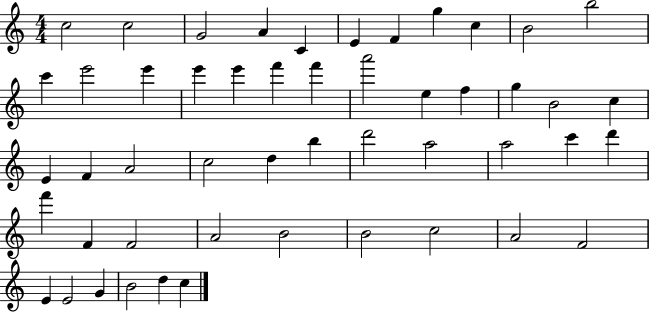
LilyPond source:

{
  \clef treble
  \numericTimeSignature
  \time 4/4
  \key c \major
  c''2 c''2 | g'2 a'4 c'4 | e'4 f'4 g''4 c''4 | b'2 b''2 | \break c'''4 e'''2 e'''4 | e'''4 e'''4 f'''4 f'''4 | a'''2 e''4 f''4 | g''4 b'2 c''4 | \break e'4 f'4 a'2 | c''2 d''4 b''4 | d'''2 a''2 | a''2 c'''4 d'''4 | \break f'''4 f'4 f'2 | a'2 b'2 | b'2 c''2 | a'2 f'2 | \break e'4 e'2 g'4 | b'2 d''4 c''4 | \bar "|."
}